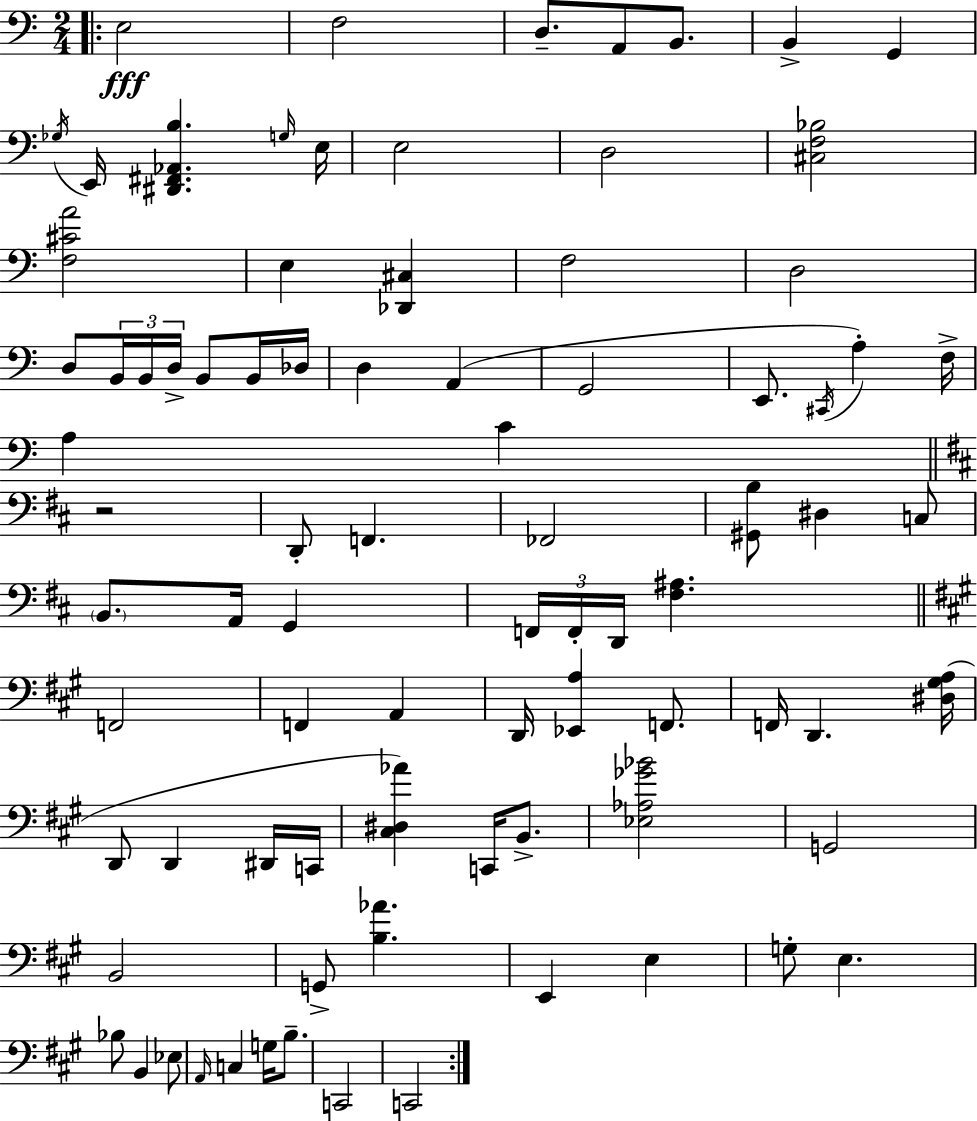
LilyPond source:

{
  \clef bass
  \numericTimeSignature
  \time 2/4
  \key c \major
  \repeat volta 2 { \bar ".|:" e2\fff | f2 | d8.-- a,8 b,8. | b,4-> g,4 | \break \acciaccatura { ges16 } e,16 <dis, fis, aes, b>4. \grace { g16 } e16 | e2 | d2 | <cis f bes>2 | \break <f cis' a'>2 | e4 <des, cis>4 | f2 | d2 | \break d8 \tuplet 3/2 { b,16 b,16 d16-> } b,8 b,16 des16 | d4 a,4( | g,2 | e,8. \acciaccatura { cis,16 } a4-.) f16-> | \break a4 c'4 | \bar "||" \break \key b \minor r2 | d,8-. f,4. | fes,2 | <gis, b>8 dis4 c8 | \break \parenthesize b,8. a,16 g,4 | \tuplet 3/2 { f,16 f,16-. d,16 } <fis ais>4. | \bar "||" \break \key a \major f,2 | f,4 a,4 | d,16 <ees, a>4 f,8. | f,16 d,4. <dis gis a>16( | \break d,8 d,4 dis,16 c,16 | <cis dis aes'>4) c,16 b,8.-> | <ees aes ges' bes'>2 | g,2 | \break b,2 | g,8-> <b aes'>4. | e,4 e4 | g8-. e4. | \break bes8 b,4 ees8 | \grace { a,16 } c4 g16 b8.-- | c,2 | c,2 | \break }
}